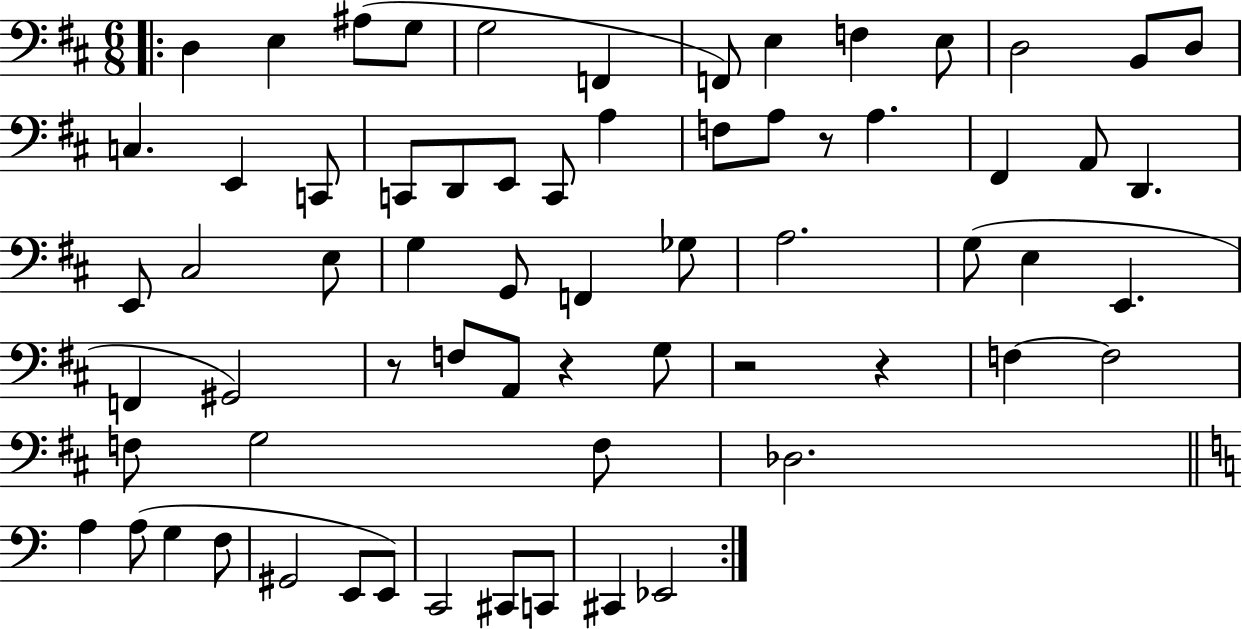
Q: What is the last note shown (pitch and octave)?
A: Eb2